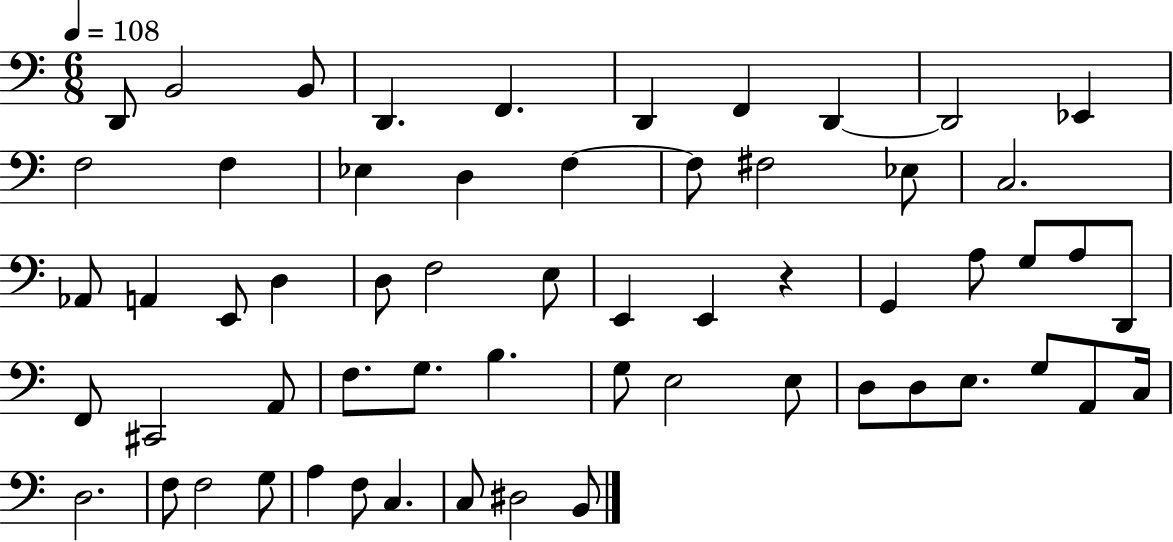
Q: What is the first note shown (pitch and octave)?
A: D2